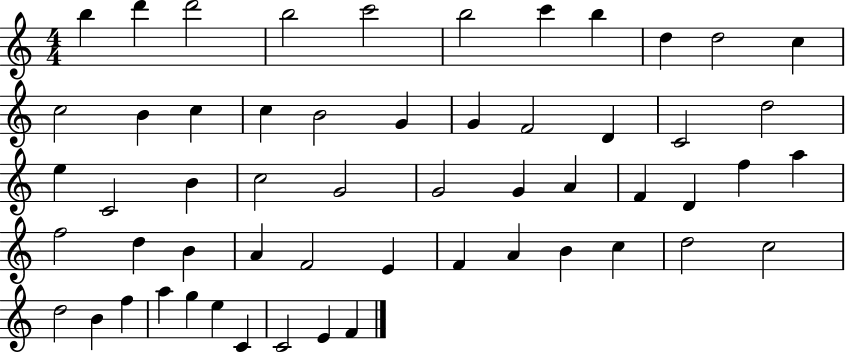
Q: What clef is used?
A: treble